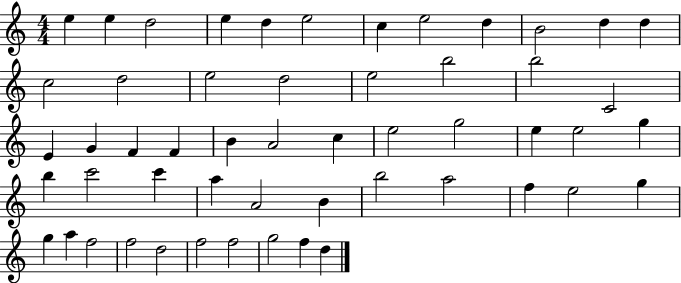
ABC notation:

X:1
T:
M:4/4
L:1/8
K:C
e2 e2 d4 | e2 d2 e4 | c2 e4 d2 | B4 d2 d2 |
c4 d4 | e4 d4 | e4 b4 | b4 C4 |
E2 G2 F2 F2 | B2 A4 c2 | e4 g4 | e2 e4 g2 |
b2 c'4 c'2 | a2 A4 B2 | b4 a4 | f2 e4 g2 |
g2 a2 f4 | f4 d4 | f4 f4 | g4 f2 d2 |]